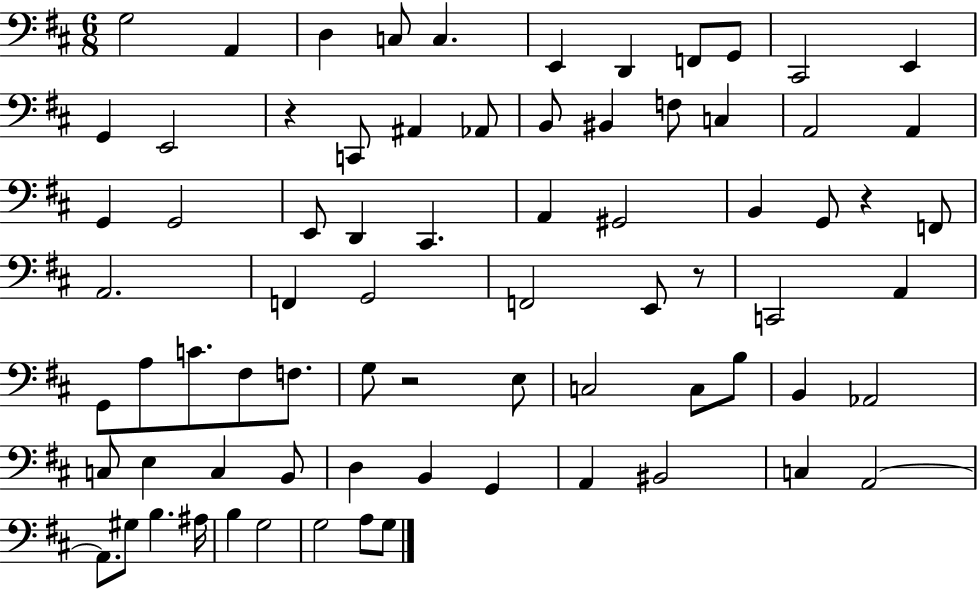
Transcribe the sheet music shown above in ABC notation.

X:1
T:
M:6/8
L:1/8
K:D clef=bass
G,4 A,,2 | D,2 =C, =C,3 | E,,2 D,,2 =F,, G,, | C,,4 E,,2 |
G,,2 E,,4 | z2 =C,, ^A,,2 _A,, | B,, ^B,,2 =F, =C,2 | A,,4 A,,2 |
G,,2 G,,4 | E,, D,,2 C,,3 | A,,2 ^G,,4 | B,,2 G,, z2 =F,, |
A,,6 | =F,,2 G,,4 | =F,,4 E,, z | =C,,4 A,,2 |
G,, A, =C3/2 F, =F,3/2 | G, z4 E, | =C,4 =C, B, | B,,2 _A,,4 |
=C, E,2 =C,2 B,, | D,2 B,,2 G,,2 | A,,2 ^B,,4 | =C,2 A,,4- |
A,,3/2 ^G, B,3 ^A,/2 | B,2 G,4 | G,4 A, G, |]